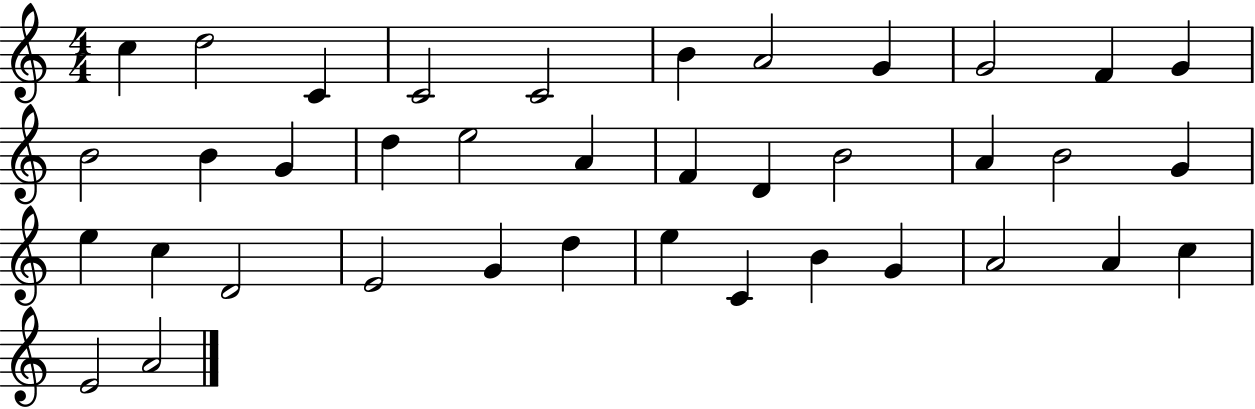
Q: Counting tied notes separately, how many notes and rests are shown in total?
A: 38